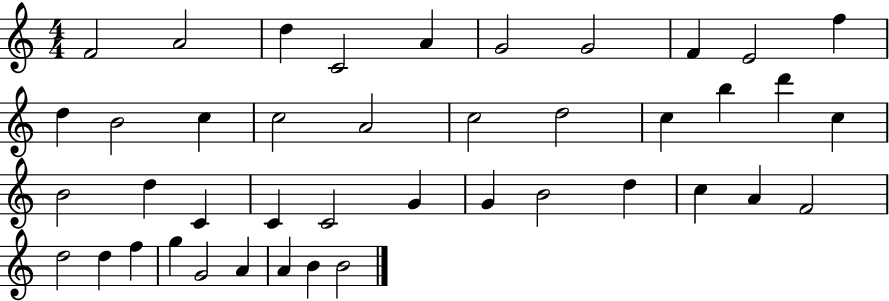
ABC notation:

X:1
T:
M:4/4
L:1/8
K:C
F4 A4 | d2 C4 A2 | G4 G4 | F2 E4 f2 |
d2 B4 c2 | c4 A4 | c4 d4 | c2 b2 d'2 c2 |
B4 d2 C2 | C2 C4 G2 | G2 B4 d2 | c2 A2 F4 |
d4 d2 f2 | g2 G4 A2 | A2 B2 B4 |]